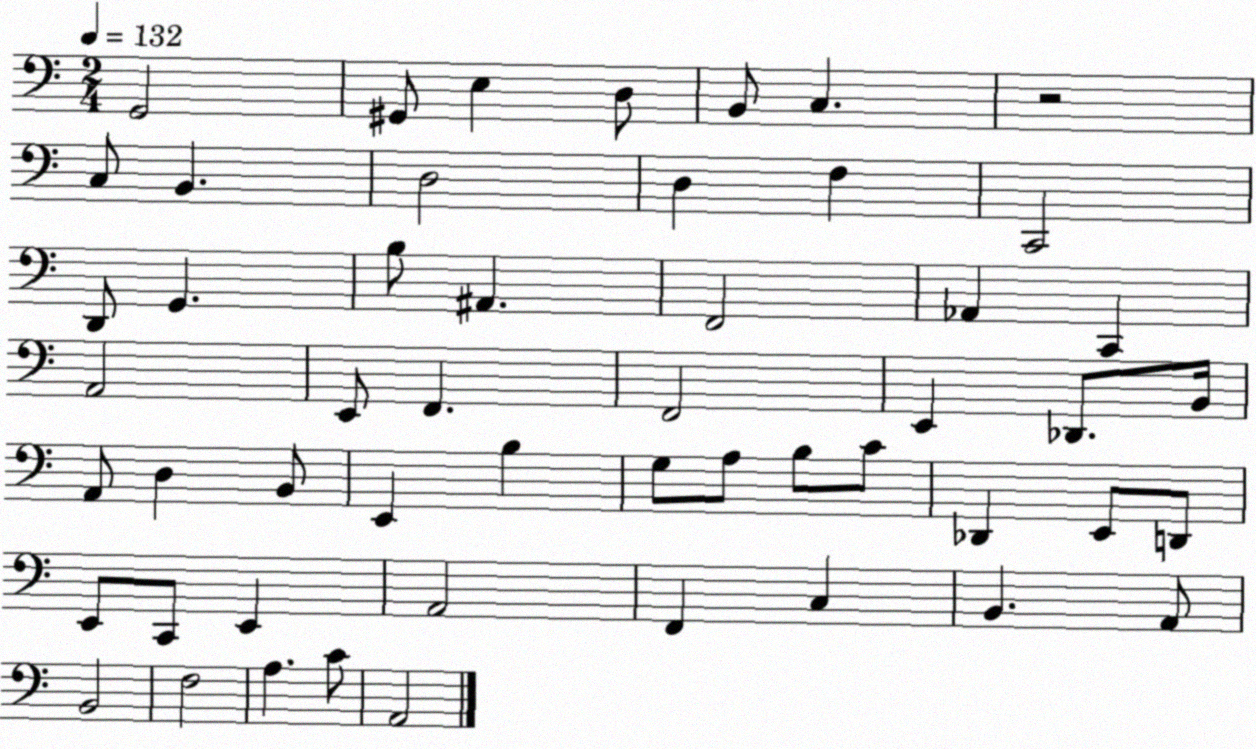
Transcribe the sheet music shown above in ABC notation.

X:1
T:
M:2/4
L:1/8
Q:1/4=132
K:C clef=bass
G,,4 | ^G,, E,2 D, | B,, C,3 | z4 |
C, B,,3 | D,4 | D,2 F,2 | C,,4 |
D,, G,,3 | B, ^A,,3 | F,,4 | _A,,2 C,,2 |
A,,4 | E,, F,,3 | F,,4 | E,,2 _D,,3/2 B,,/2 |
A,, D,2 B,, | E,,2 B,2 | G, A, B, C | _D,,2 E,, =D,, |
E,, C,, E,,2 | A,,4 | F,,2 C,2 | B,,3 A,, |
B,,4 | F,4 | A,3 C | A,,4 |]